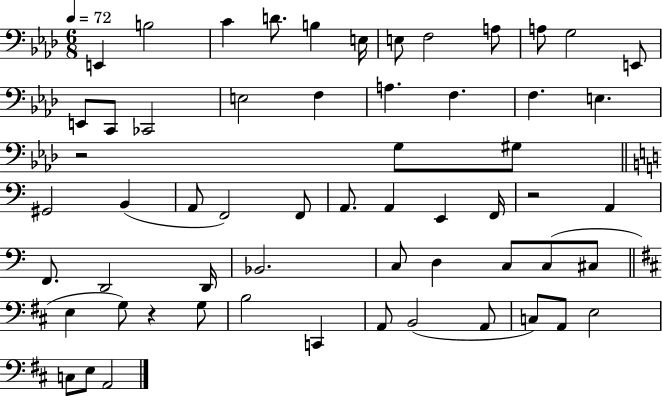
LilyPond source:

{
  \clef bass
  \numericTimeSignature
  \time 6/8
  \key aes \major
  \tempo 4 = 72
  e,4 b2 | c'4 d'8. b4 e16 | e8 f2 a8 | a8 g2 e,8 | \break e,8 c,8 ces,2 | e2 f4 | a4. f4. | f4. e4. | \break r2 g8 gis8 | \bar "||" \break \key c \major gis,2 b,4( | a,8 f,2) f,8 | a,8. a,4 e,4 f,16 | r2 a,4 | \break f,8. d,2 d,16 | bes,2. | c8 d4 c8 c8( cis8 | \bar "||" \break \key b \minor e4 g8) r4 g8 | b2 c,4 | a,8 b,2( a,8 | c8) a,8 e2 | \break c8 e8 a,2 | \bar "|."
}